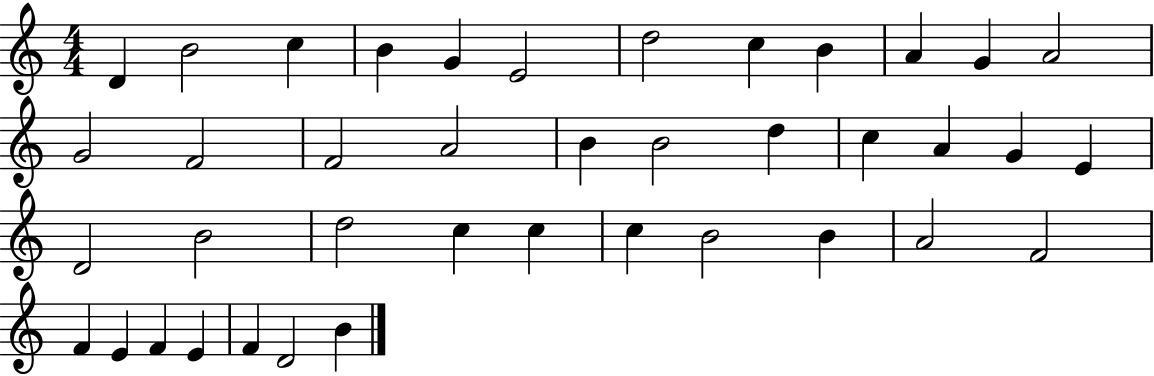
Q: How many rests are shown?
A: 0